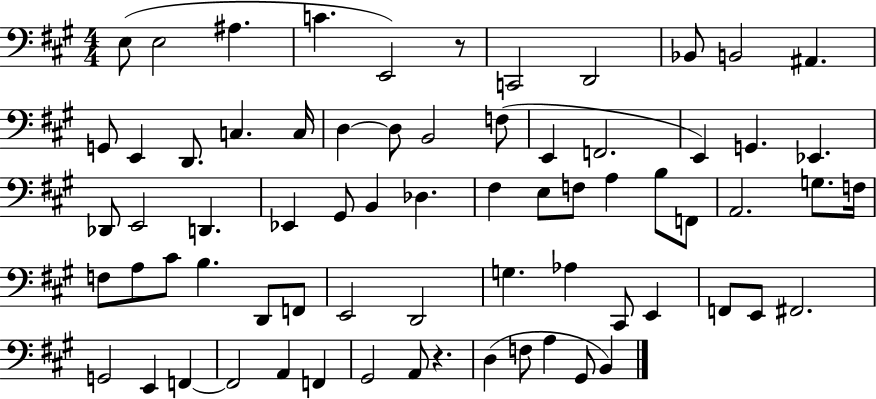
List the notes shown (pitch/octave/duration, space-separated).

E3/e E3/h A#3/q. C4/q. E2/h R/e C2/h D2/h Bb2/e B2/h A#2/q. G2/e E2/q D2/e. C3/q. C3/s D3/q D3/e B2/h F3/e E2/q F2/h. E2/q G2/q. Eb2/q. Db2/e E2/h D2/q. Eb2/q G#2/e B2/q Db3/q. F#3/q E3/e F3/e A3/q B3/e F2/e A2/h. G3/e. F3/s F3/e A3/e C#4/e B3/q. D2/e F2/e E2/h D2/h G3/q. Ab3/q C#2/e E2/q F2/e E2/e F#2/h. G2/h E2/q F2/q F2/h A2/q F2/q G#2/h A2/e R/q. D3/q F3/e A3/q G#2/e B2/q